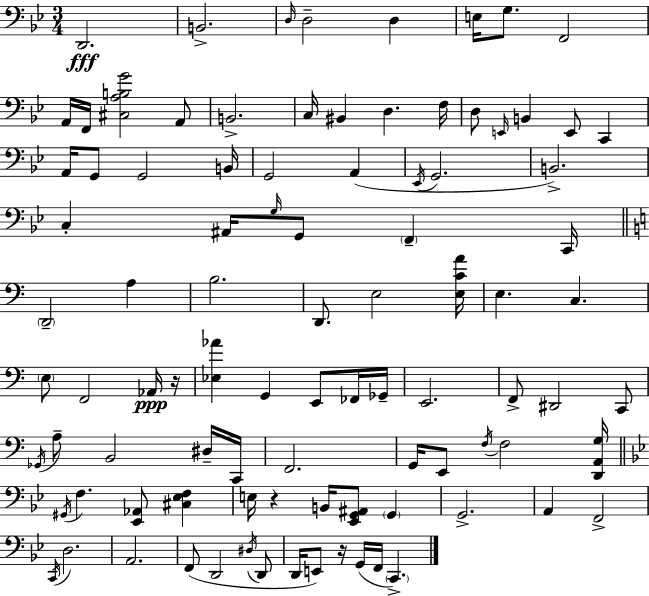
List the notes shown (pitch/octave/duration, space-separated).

D2/h. B2/h. {D3/s} D3/h D3/q E3/s G3/e. F2/h A2/s F2/s [C#3,A3,B3,G4]/h A2/e B2/h. C3/s B#2/q D3/q. F3/s D3/e {E2/s} B2/q E2/e C2/q A2/s G2/e G2/h B2/s G2/h A2/q {Eb2/s} G2/h. B2/h. C3/q A#2/s {G3/s} G2/e F2/q C2/s D2/h A3/q B3/h. D2/e. E3/h [E3,C4,A4]/s E3/q. C3/q. E3/e F2/h Ab2/s R/s [Eb3,Ab4]/q G2/q E2/e Fb2/s Gb2/s E2/h. F2/e D#2/h C2/e {Gb2/s} A3/e B2/h D#3/s C2/s F2/h. G2/s E2/e {F3/s} F3/h [D2,A2,G3]/s {G#2/s} F3/q. [Eb2,Ab2]/e [C#3,Eb3,F3]/q E3/s R/q B2/s [Eb2,G2,A#2]/e G2/q G2/h. A2/q F2/h {C2/s} D3/h. A2/h. F2/e D2/h {D#3/s} D2/e D2/s E2/e R/s G2/s F2/s C2/q.